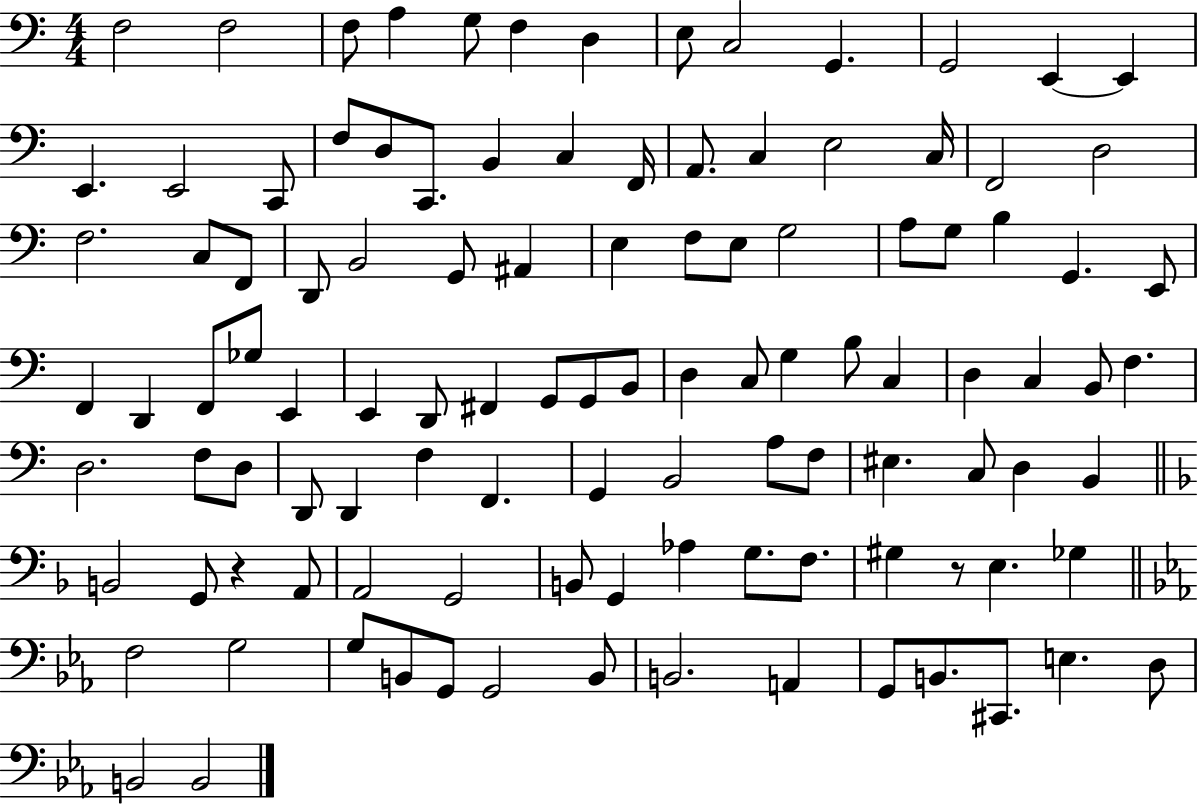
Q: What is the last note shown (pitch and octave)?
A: B2